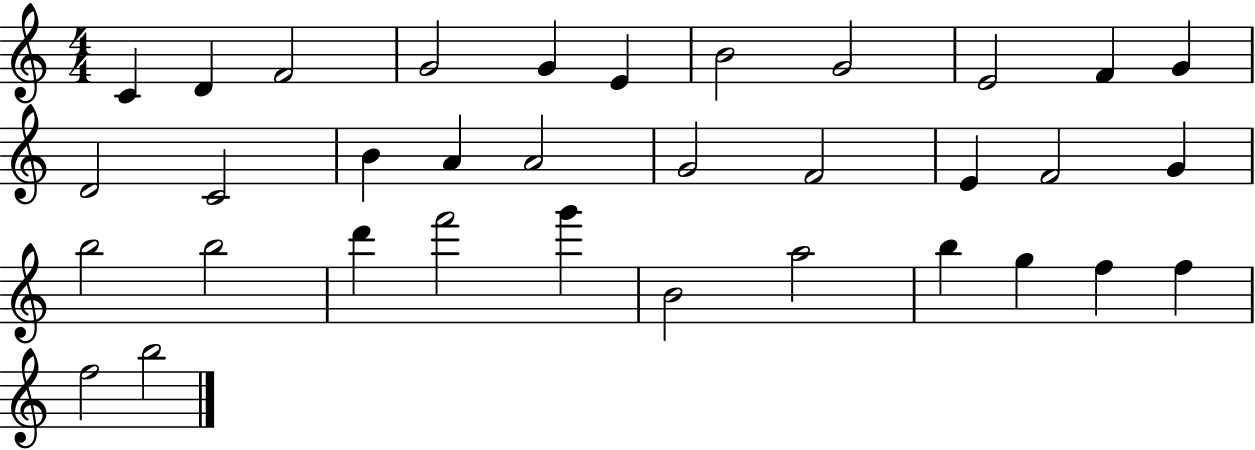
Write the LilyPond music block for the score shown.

{
  \clef treble
  \numericTimeSignature
  \time 4/4
  \key c \major
  c'4 d'4 f'2 | g'2 g'4 e'4 | b'2 g'2 | e'2 f'4 g'4 | \break d'2 c'2 | b'4 a'4 a'2 | g'2 f'2 | e'4 f'2 g'4 | \break b''2 b''2 | d'''4 f'''2 g'''4 | b'2 a''2 | b''4 g''4 f''4 f''4 | \break f''2 b''2 | \bar "|."
}